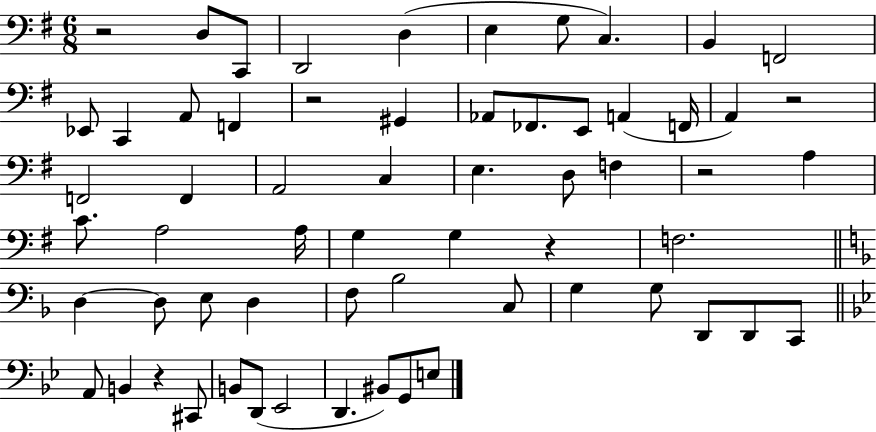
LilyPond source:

{
  \clef bass
  \numericTimeSignature
  \time 6/8
  \key g \major
  r2 d8 c,8 | d,2 d4( | e4 g8 c4.) | b,4 f,2 | \break ees,8 c,4 a,8 f,4 | r2 gis,4 | aes,8 fes,8. e,8 a,4( f,16 | a,4) r2 | \break f,2 f,4 | a,2 c4 | e4. d8 f4 | r2 a4 | \break c'8. a2 a16 | g4 g4 r4 | f2. | \bar "||" \break \key f \major d4~ d8 e8 d4 | f8 bes2 c8 | g4 g8 d,8 d,8 c,8 | \bar "||" \break \key bes \major a,8 b,4 r4 cis,8 | b,8 d,8( ees,2 | d,4. bis,8) g,8 e8 | \bar "|."
}